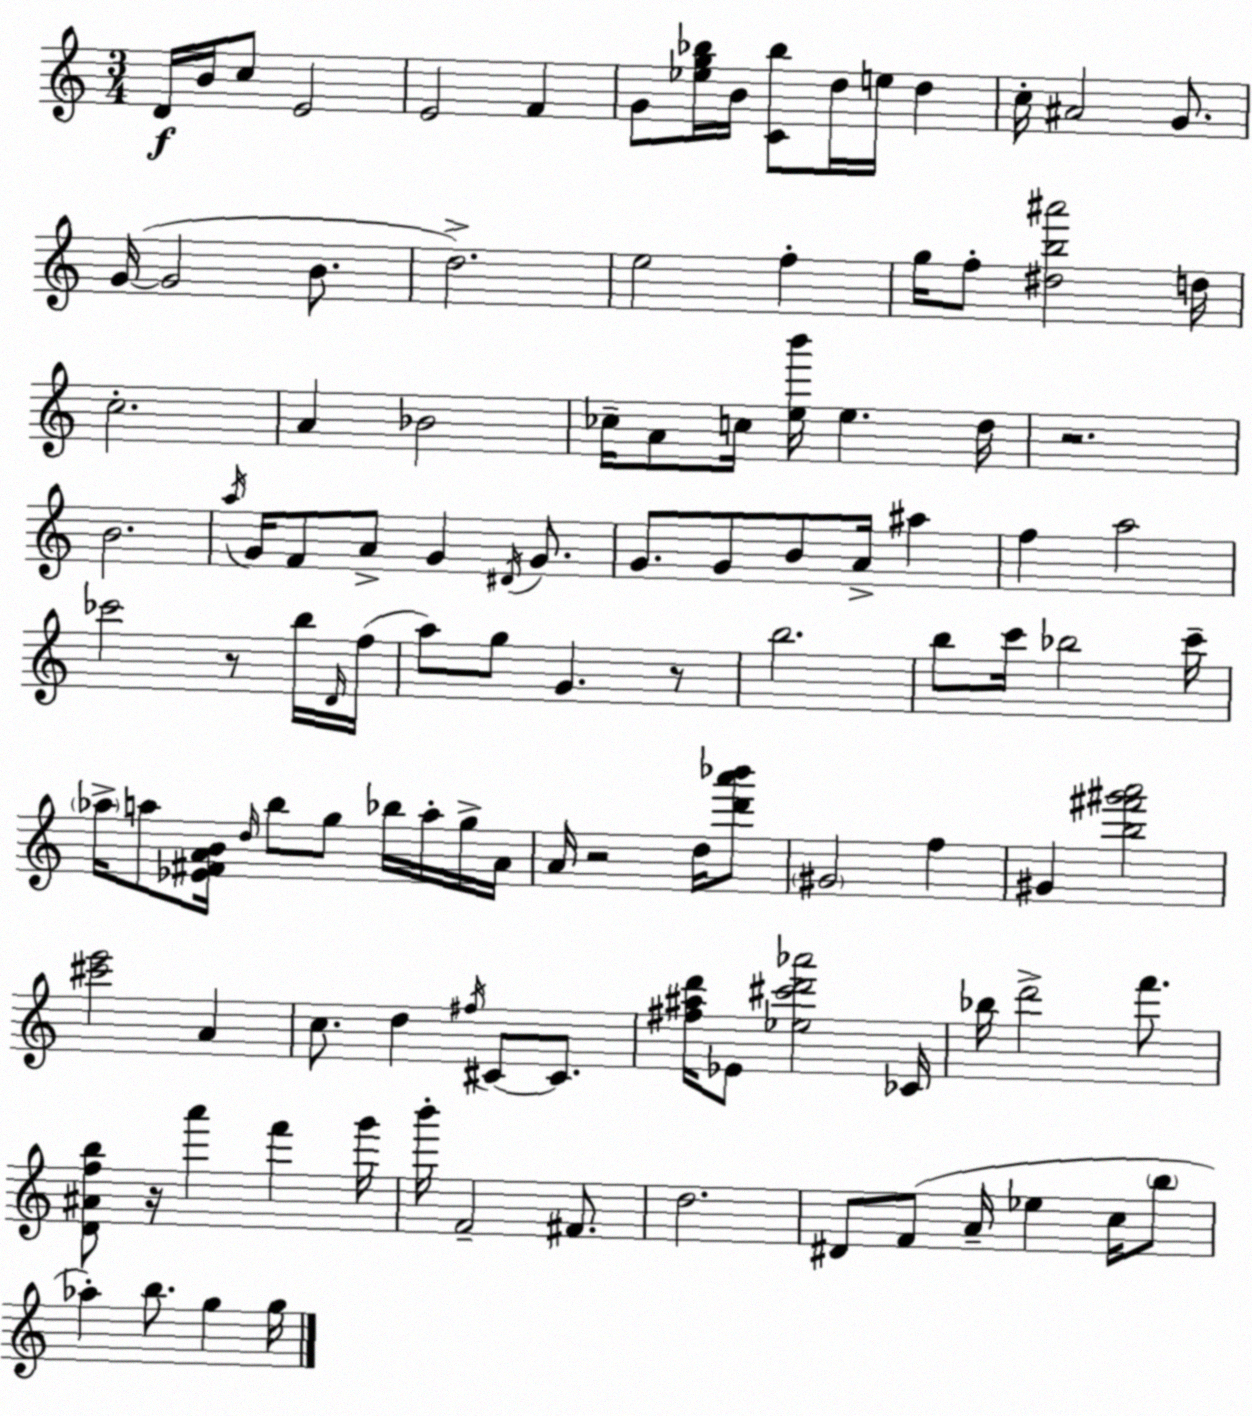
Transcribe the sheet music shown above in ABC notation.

X:1
T:
M:3/4
L:1/8
K:Am
!f!D/2 B/2 c E4 | E4 F2 | G [_eg_b]/2 =B/2 [C_b] d/2 =e/2 d2 | .c/2 ^A4 G3/2 |
(G/2- G4 B3/2 | !accent!d6) | e4 .f2 | g/2 .f [^db^a']4 =d/2 |
.c6 | A2 _B4 | !tenuto!_c/2 A =c/2 [eb']/2 e3 d/2 | z6 |
B6 | {/a/2} G/2 F !accent!A G2 {/^D/2} G3/2 | G3/2 G B !accent!A/2 ^a2 | f2 a4 |
_c'4 z b/2 {D/2} (f/2 | a) g G3 z | b6 | b c'/2 _b4 !tenuto!c'/2 |
!accent!_a/2 =a [_E^F=AB]/2 {d/2} b g _b/2 .=a/2 !accent!g/2 =A/2 | A/2 z4 d/2 [d'a'_b'] | ^G4 f2 | ^G2 [b^f'^g'a']4 |
[^c'e']4 A2 | c3/2 d2 {/^f/2} ^C- ^C3/2 | [^f^ad']/2 _E [_e^c'd'_a']4 _C/2 | _b/2 !accent!d'4 f'3/2 |
[D^Afb] z/2 =a'2 f'2 g'/2 | .b'/2 !tenuto!F4 ^F3/2 | d6 | ^D (F !tenuto!A/2 _e2 c/2 b |
._a2) b3/2 g2 g/2 |]